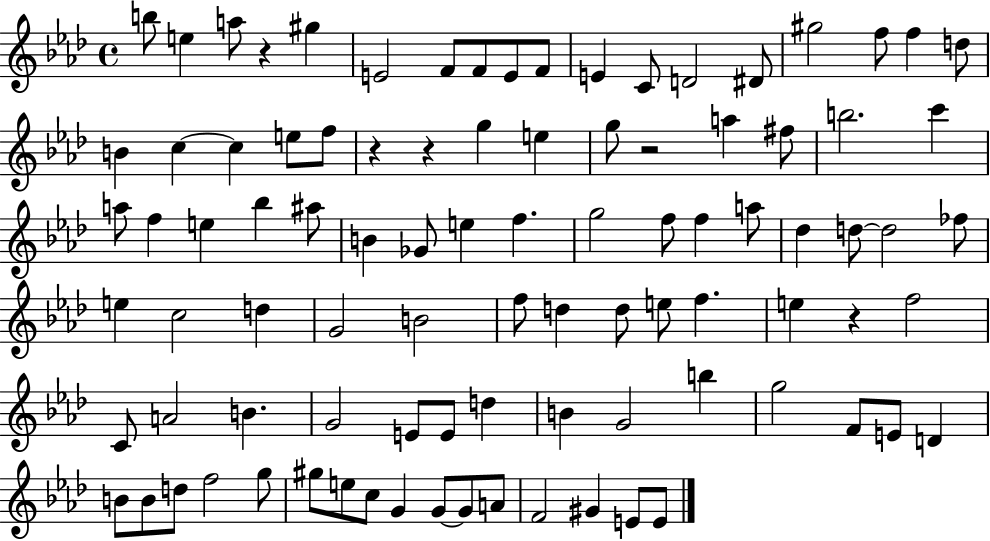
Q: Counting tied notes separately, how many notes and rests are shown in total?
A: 93